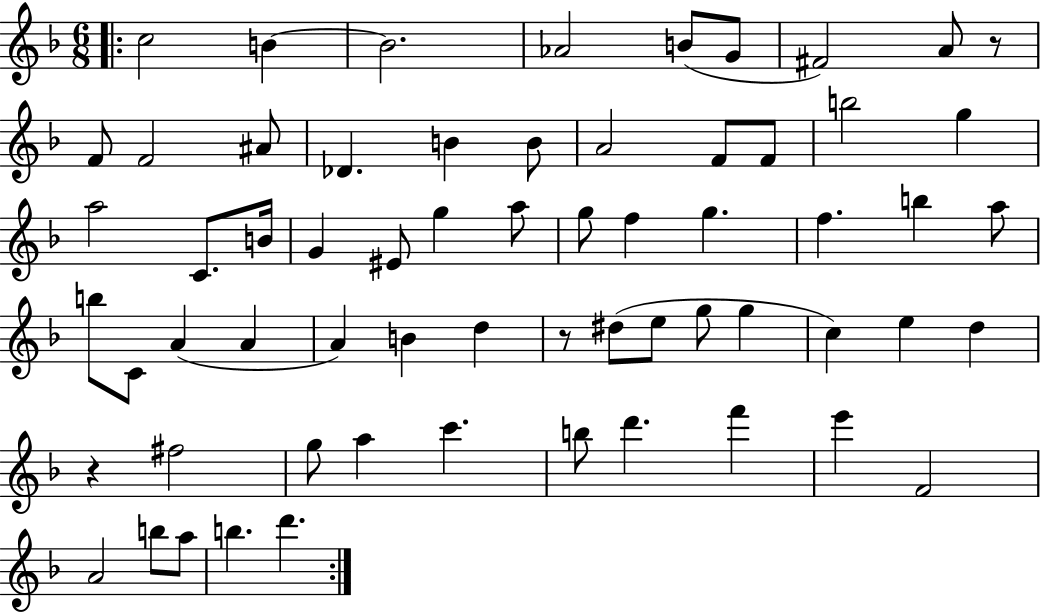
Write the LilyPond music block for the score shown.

{
  \clef treble
  \numericTimeSignature
  \time 6/8
  \key f \major
  \repeat volta 2 { \bar ".|:" c''2 b'4~ | b'2. | aes'2 b'8( g'8 | fis'2) a'8 r8 | \break f'8 f'2 ais'8 | des'4. b'4 b'8 | a'2 f'8 f'8 | b''2 g''4 | \break a''2 c'8. b'16 | g'4 eis'8 g''4 a''8 | g''8 f''4 g''4. | f''4. b''4 a''8 | \break b''8 c'8 a'4( a'4 | a'4) b'4 d''4 | r8 dis''8( e''8 g''8 g''4 | c''4) e''4 d''4 | \break r4 fis''2 | g''8 a''4 c'''4. | b''8 d'''4. f'''4 | e'''4 f'2 | \break a'2 b''8 a''8 | b''4. d'''4. | }
}